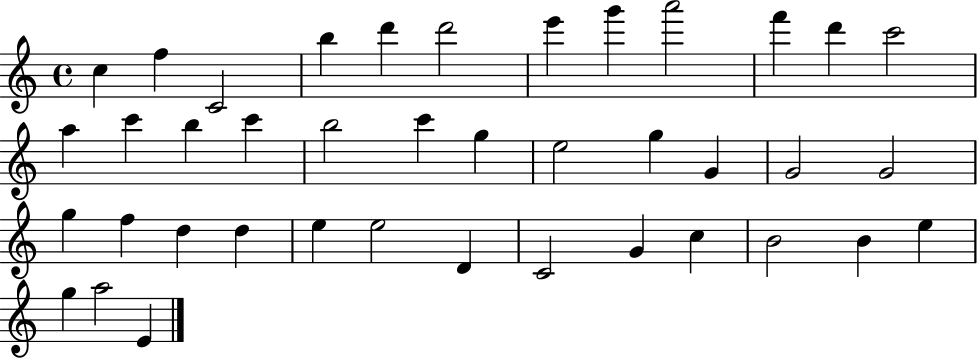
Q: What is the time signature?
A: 4/4